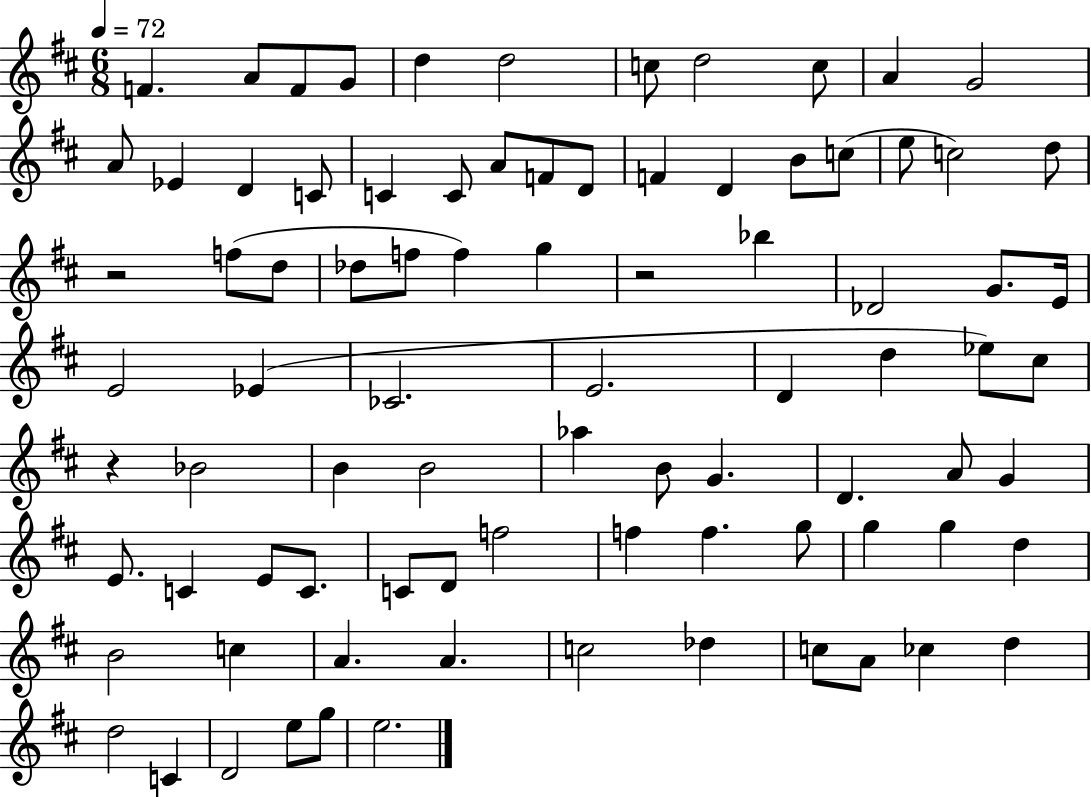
F4/q. A4/e F4/e G4/e D5/q D5/h C5/e D5/h C5/e A4/q G4/h A4/e Eb4/q D4/q C4/e C4/q C4/e A4/e F4/e D4/e F4/q D4/q B4/e C5/e E5/e C5/h D5/e R/h F5/e D5/e Db5/e F5/e F5/q G5/q R/h Bb5/q Db4/h G4/e. E4/s E4/h Eb4/q Cb4/h. E4/h. D4/q D5/q Eb5/e C#5/e R/q Bb4/h B4/q B4/h Ab5/q B4/e G4/q. D4/q. A4/e G4/q E4/e. C4/q E4/e C4/e. C4/e D4/e F5/h F5/q F5/q. G5/e G5/q G5/q D5/q B4/h C5/q A4/q. A4/q. C5/h Db5/q C5/e A4/e Cb5/q D5/q D5/h C4/q D4/h E5/e G5/e E5/h.